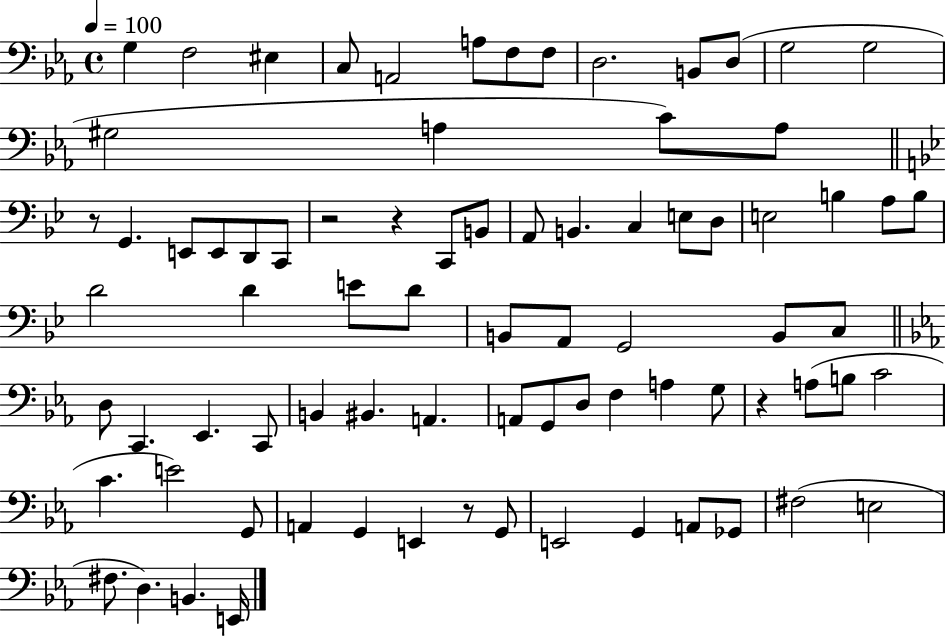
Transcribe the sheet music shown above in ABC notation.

X:1
T:
M:C
L:1/8
Q:1/4=100
K:Eb clef=bass
G,2 F,4 ^E,2 | C, =A,,4 =A, F, F, | D,6 =B,, (D, | G,4 G,4 |
^G,4 =A,2 C) =A, ||
K:Bb clef=bass
z G,,3 =E,, =E,, D,, C,, | z4 z2 C,, =B,, | A,, =B,,3 C,2 =E, D, | =E,4 =B,2 A, =B, |
D4 D2 =E D | =B,, A,, G,,4 =B,, C, ||
K:Eb clef=bass
D, C,,3 E,,3 C,, | =B,,2 ^B,,3 =A,,3 | =A,, G,, D, F,2 =A,2 G, | z2 (=A, =B, C4 |
C3 =E4) G,, | =A,,2 G,,2 =E,,2 z G,, | =E,,4 G,,2 =A,, _G,, | (^F,4 =E,4 |
^F,3/2 D,3) =B,,3 =E,,/2 |]